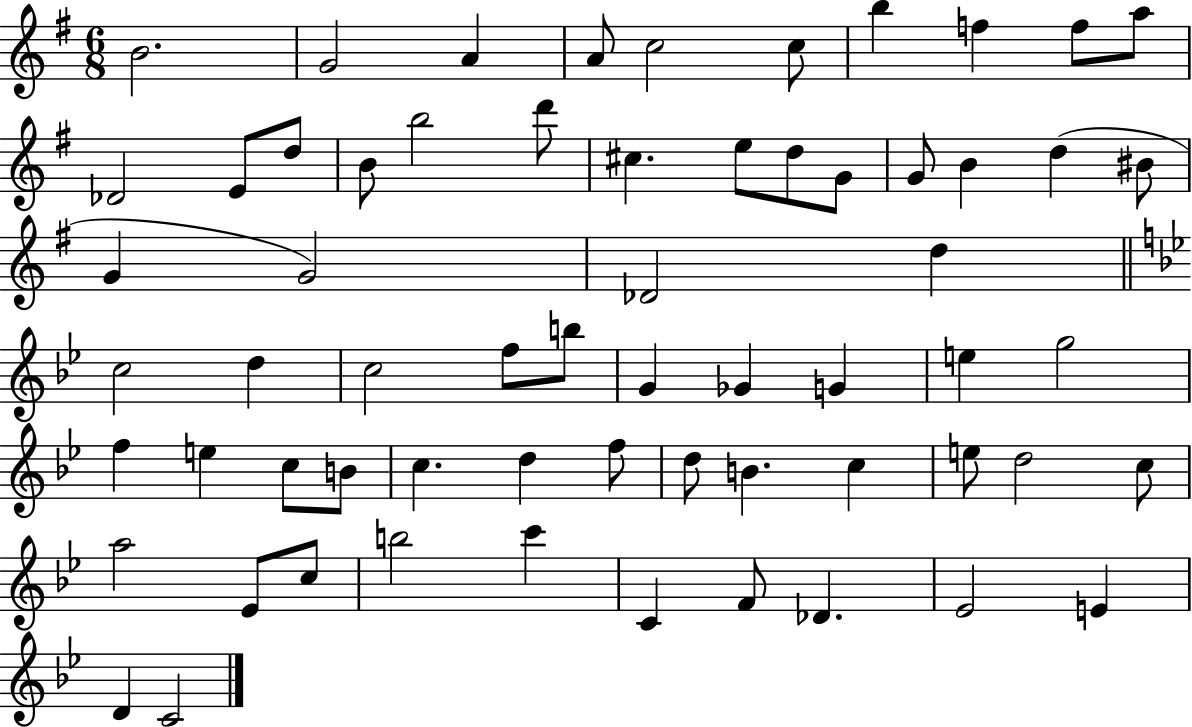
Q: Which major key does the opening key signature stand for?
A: G major